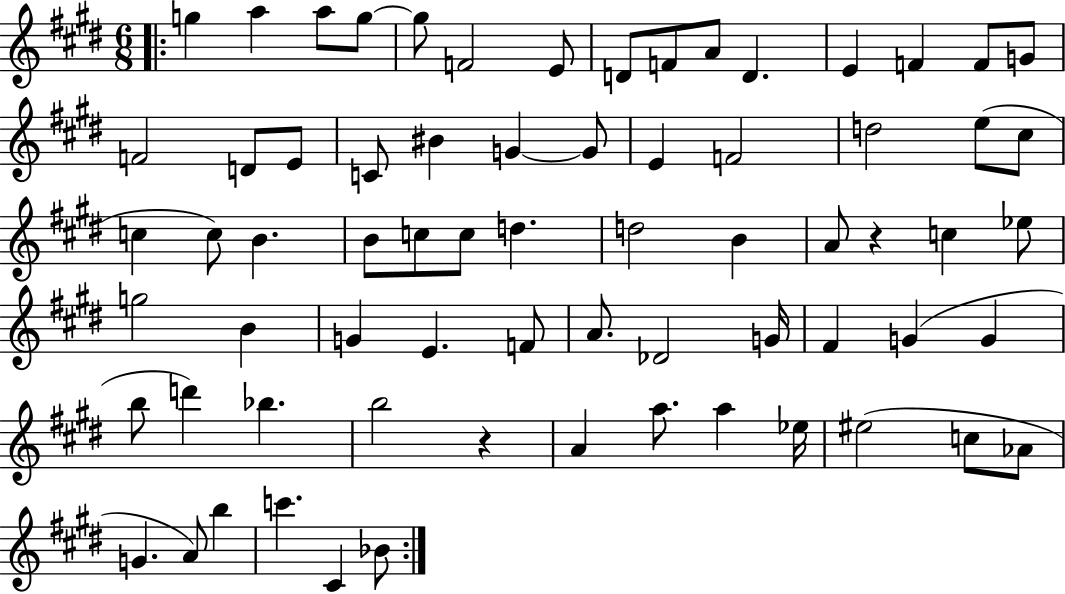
G5/q A5/q A5/e G5/e G5/e F4/h E4/e D4/e F4/e A4/e D4/q. E4/q F4/q F4/e G4/e F4/h D4/e E4/e C4/e B#4/q G4/q G4/e E4/q F4/h D5/h E5/e C#5/e C5/q C5/e B4/q. B4/e C5/e C5/e D5/q. D5/h B4/q A4/e R/q C5/q Eb5/e G5/h B4/q G4/q E4/q. F4/e A4/e. Db4/h G4/s F#4/q G4/q G4/q B5/e D6/q Bb5/q. B5/h R/q A4/q A5/e. A5/q Eb5/s E#5/h C5/e Ab4/e G4/q. A4/e B5/q C6/q. C#4/q Bb4/e